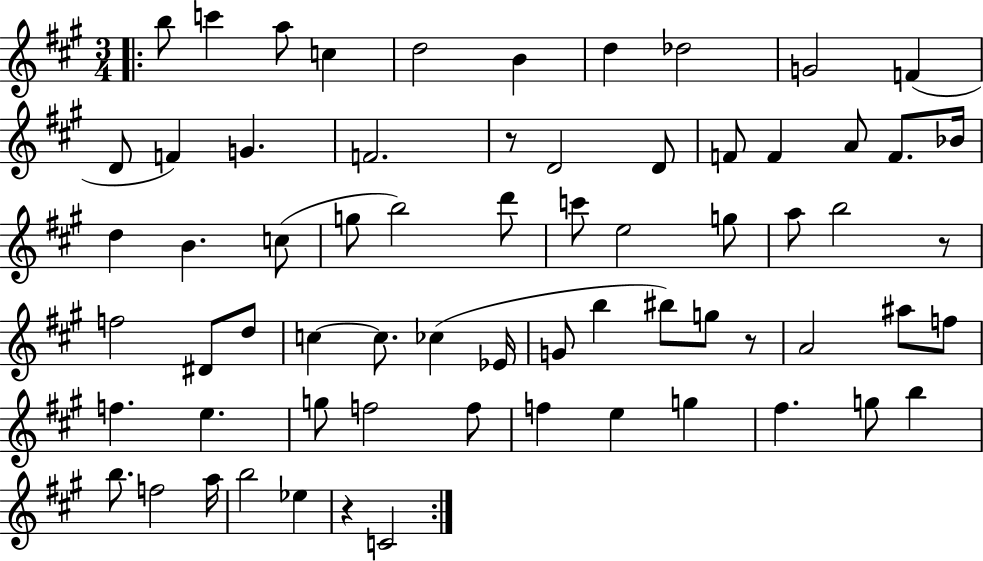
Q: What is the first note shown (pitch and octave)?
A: B5